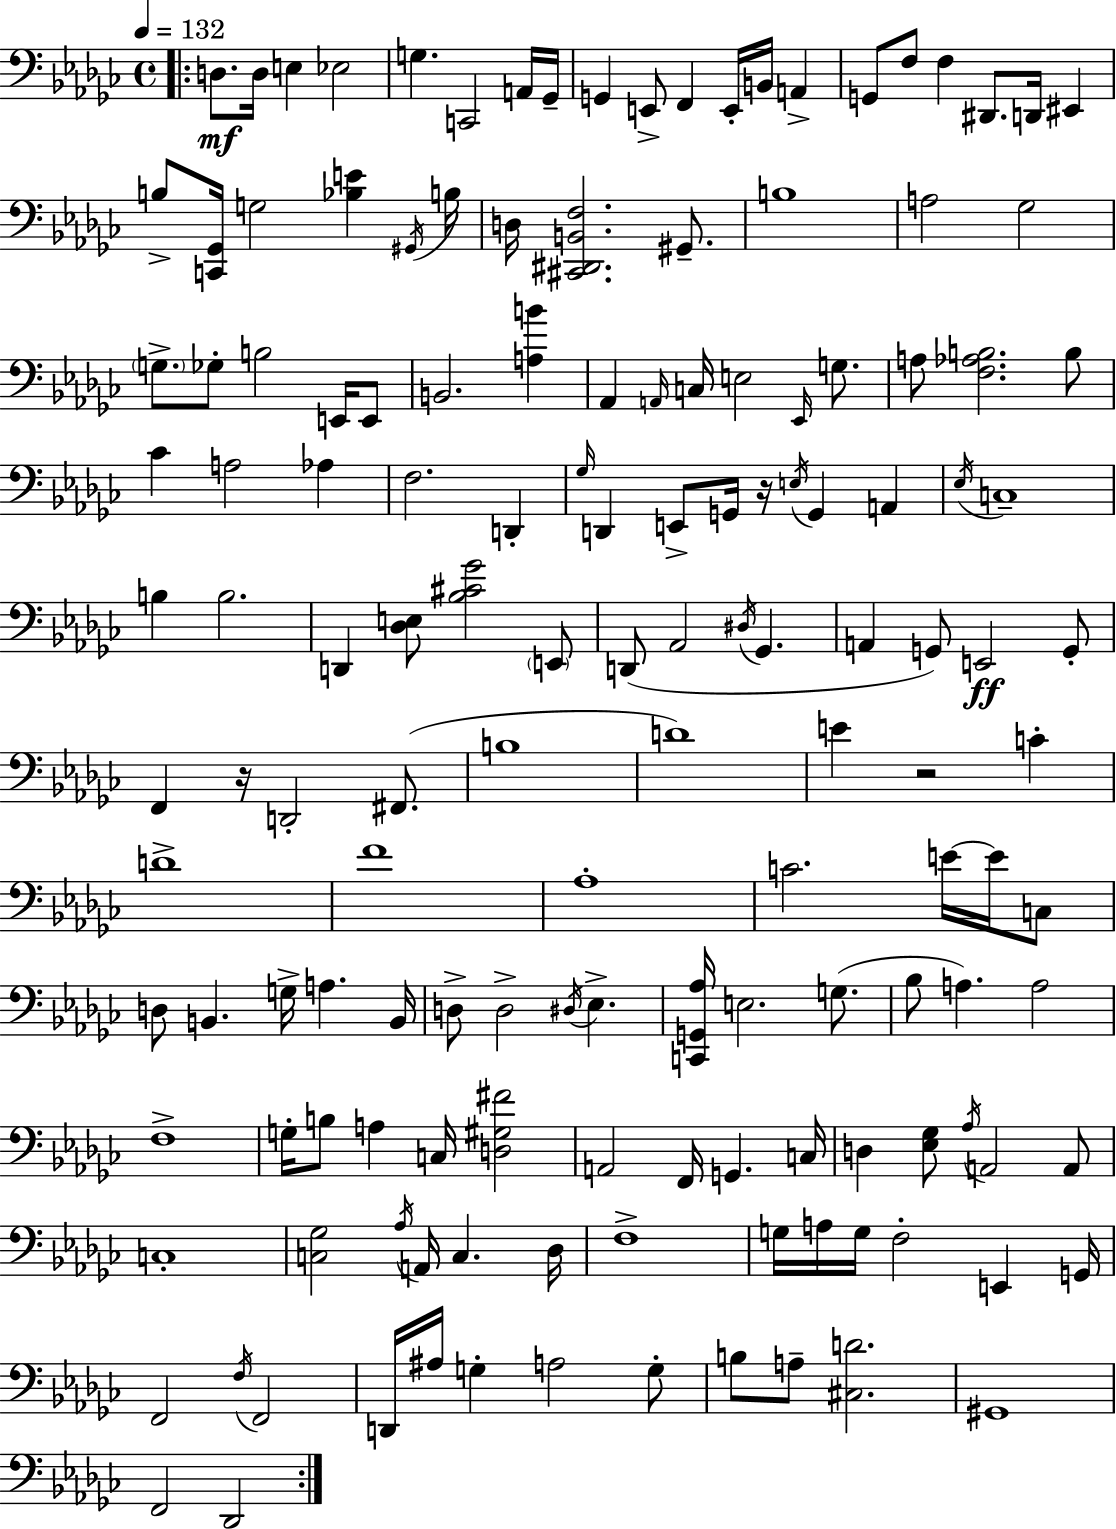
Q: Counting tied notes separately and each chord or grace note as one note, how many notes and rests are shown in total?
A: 150